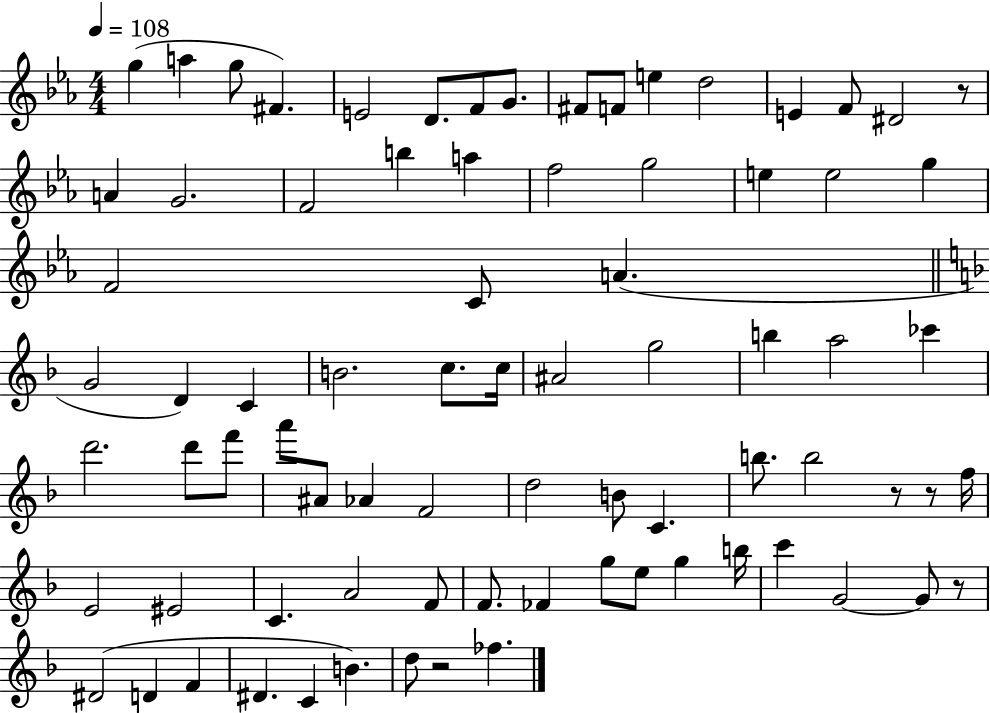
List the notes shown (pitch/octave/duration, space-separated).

G5/q A5/q G5/e F#4/q. E4/h D4/e. F4/e G4/e. F#4/e F4/e E5/q D5/h E4/q F4/e D#4/h R/e A4/q G4/h. F4/h B5/q A5/q F5/h G5/h E5/q E5/h G5/q F4/h C4/e A4/q. G4/h D4/q C4/q B4/h. C5/e. C5/s A#4/h G5/h B5/q A5/h Cb6/q D6/h. D6/e F6/e A6/e A#4/e Ab4/q F4/h D5/h B4/e C4/q. B5/e. B5/h R/e R/e F5/s E4/h E#4/h C4/q. A4/h F4/e F4/e. Fb4/q G5/e E5/e G5/q B5/s C6/q G4/h G4/e R/e D#4/h D4/q F4/q D#4/q. C4/q B4/q. D5/e R/h Fb5/q.